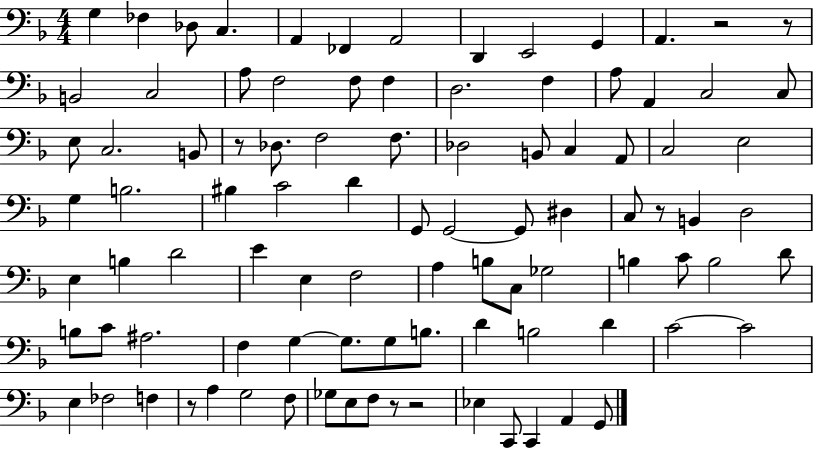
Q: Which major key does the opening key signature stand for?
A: F major